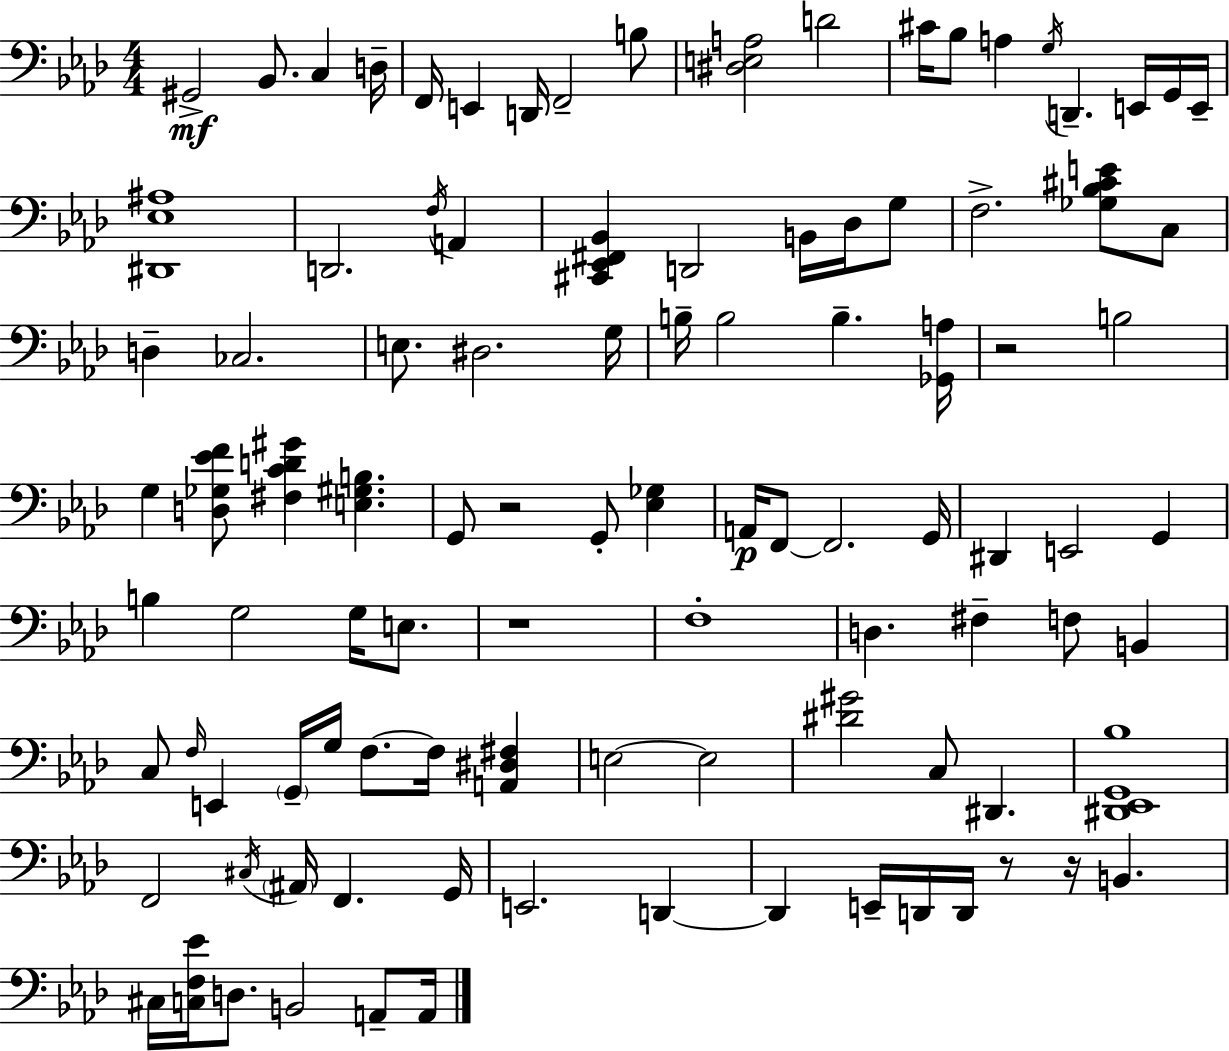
X:1
T:
M:4/4
L:1/8
K:Fm clef=bass
!mf!!accent!^G,,4 B,,3/2 C,2 !tenuto!=D,/2 | F,,/2 =E,,2 =D,,/2 !tenuto!F,,4 =B, | [^D,=E,=A,]4 =D4 | ^C/2 B, =A,2 {/G,/2} !tenuto!=D,,3 =E,,/2 G,,/2 !tenuto!=E,,/2 |
[^D,,E,^A,]8 | =D,,6 {/F,/2} =A,,2 | [^C,,E,,^F,,B,,]2 =D,,4 =B,,/2 _D,/2 G, | !accent!F,6 [_G,B,^C=E] =C, |
!tenuto!=D,2 _C,6 | =E,3/2 ^D,6 G,/2 | !tenuto!=B,/2 =B,4 !tenuto!=B,3 [_G,,=A,]/2 | z4 =B,4 |
G,2 [=D,_G,EF] [^F,C=D^G]2 [=E,^G,=B,]3 | G,, z4 .G,, [E,_G,]2 | !p!=A,,/2 F,,- F,,6 G,,/2 | ^D,,2 =E,,4 G,,2 |
=B,2 G,4 G,/2 =E,3/2 | z8 | .F,8 | =D,3 !tenuto!^F,2 =F, =B,,2 |
C, {F,/2} =E,,2 !tenuto!G,,/2 G,/2 F,3/2- F,/2 [=A,,^D,^F,]2 | =E,4- =E,4 | [^D^G]4 C, ^D,,3 | [^D,,E,,G,,B,]8 |
F,,4 {/^C,/2} ^A,,/2 F,,3 G,,/2 | =E,,6 =D,,2- | =D,,2 !tenuto!=E,,/2 =D,,/2 =D,,/2 z z/2 =B,,3 | ^C,/2 [=C,F,E]/2 =D,3/2 =B,,4 !tenuto!=A,, =A,,/2 |]